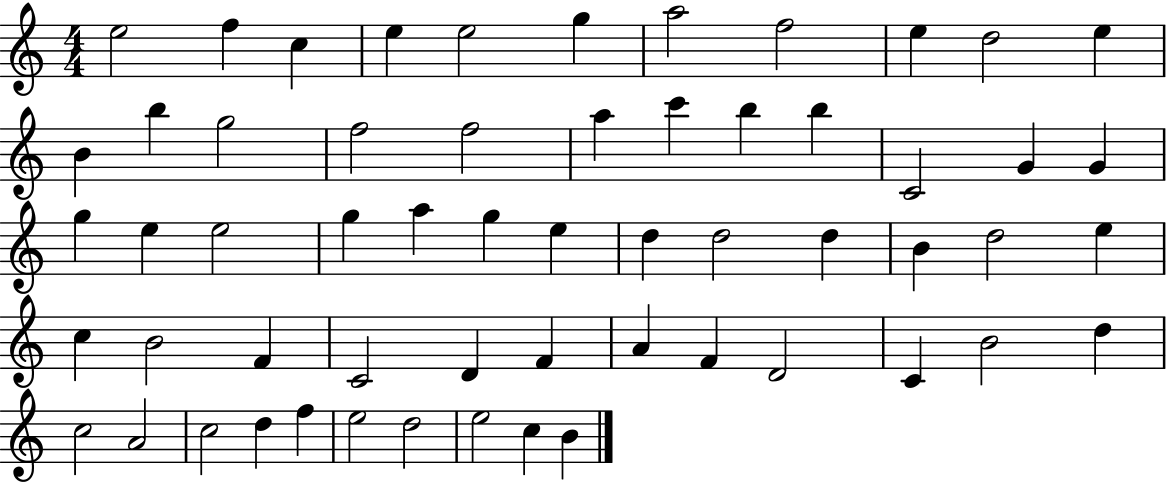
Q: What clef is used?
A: treble